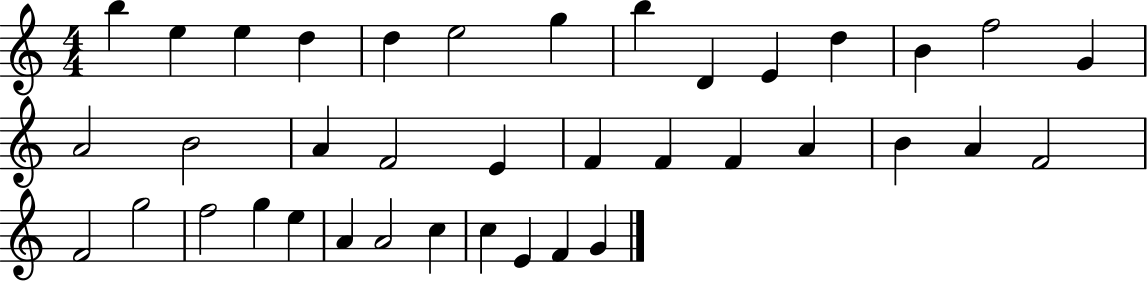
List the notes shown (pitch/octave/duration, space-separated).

B5/q E5/q E5/q D5/q D5/q E5/h G5/q B5/q D4/q E4/q D5/q B4/q F5/h G4/q A4/h B4/h A4/q F4/h E4/q F4/q F4/q F4/q A4/q B4/q A4/q F4/h F4/h G5/h F5/h G5/q E5/q A4/q A4/h C5/q C5/q E4/q F4/q G4/q